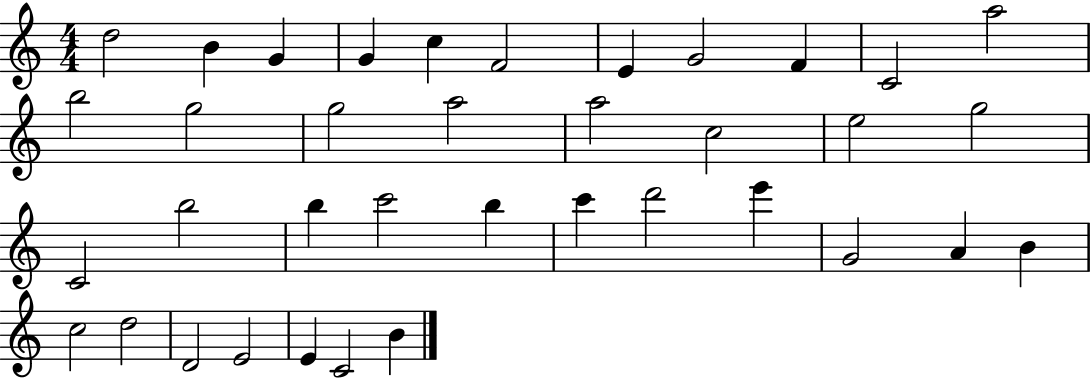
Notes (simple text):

D5/h B4/q G4/q G4/q C5/q F4/h E4/q G4/h F4/q C4/h A5/h B5/h G5/h G5/h A5/h A5/h C5/h E5/h G5/h C4/h B5/h B5/q C6/h B5/q C6/q D6/h E6/q G4/h A4/q B4/q C5/h D5/h D4/h E4/h E4/q C4/h B4/q